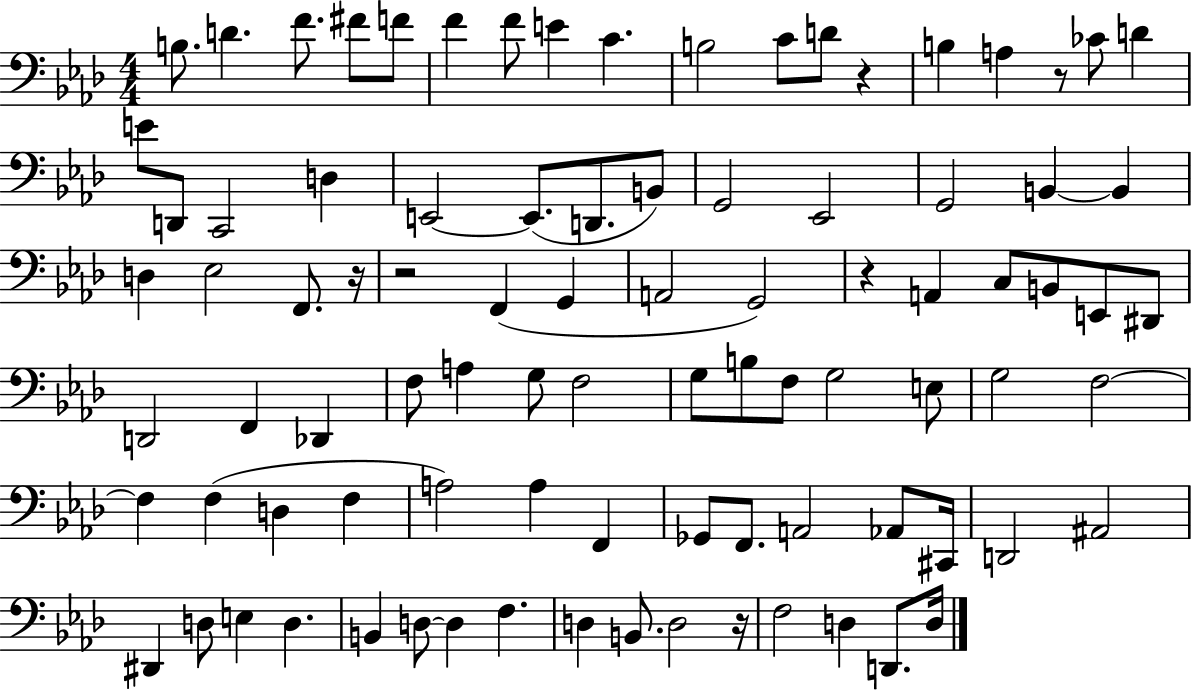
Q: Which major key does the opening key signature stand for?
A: Ab major